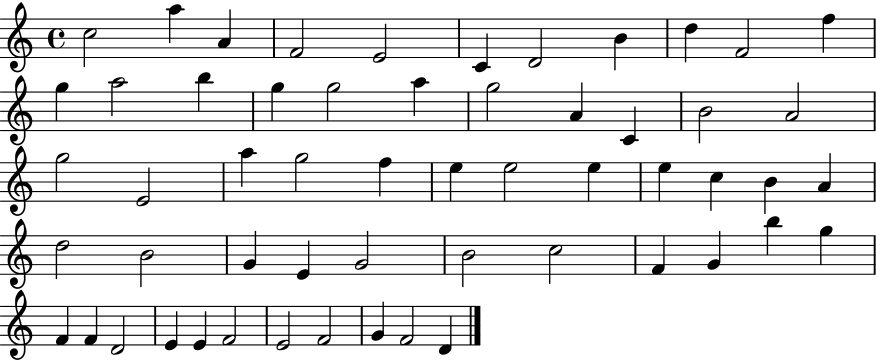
X:1
T:
M:C
L:1/8
K:C
c4 a2 A2 | F4 E4 | C2 D4 B2 | d2 F4 f2 |
g2 a4 b2 | g2 g4 a2 | g4 A2 C2 | B4 A4 |
g4 E4 | a2 g4 f2 | e2 e4 e2 | e2 c2 B2 A2 |
d4 B4 | G2 E2 G4 | B4 c4 | F2 G2 b2 g2 |
F2 F2 D4 | E2 E2 F4 | E4 F4 | G2 F4 D2 |]